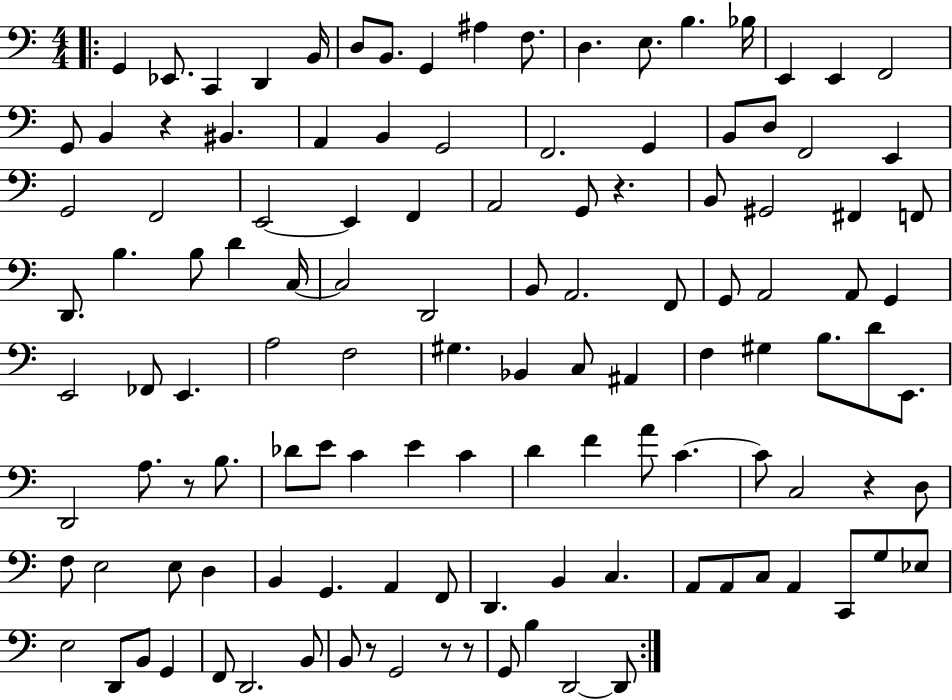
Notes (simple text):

G2/q Eb2/e. C2/q D2/q B2/s D3/e B2/e. G2/q A#3/q F3/e. D3/q. E3/e. B3/q. Bb3/s E2/q E2/q F2/h G2/e B2/q R/q B#2/q. A2/q B2/q G2/h F2/h. G2/q B2/e D3/e F2/h E2/q G2/h F2/h E2/h E2/q F2/q A2/h G2/e R/q. B2/e G#2/h F#2/q F2/e D2/e. B3/q. B3/e D4/q C3/s C3/h D2/h B2/e A2/h. F2/e G2/e A2/h A2/e G2/q E2/h Fb2/e E2/q. A3/h F3/h G#3/q. Bb2/q C3/e A#2/q F3/q G#3/q B3/e. D4/e E2/e. D2/h A3/e. R/e B3/e. Db4/e E4/e C4/q E4/q C4/q D4/q F4/q A4/e C4/q. C4/e C3/h R/q D3/e F3/e E3/h E3/e D3/q B2/q G2/q. A2/q F2/e D2/q. B2/q C3/q. A2/e A2/e C3/e A2/q C2/e G3/e Eb3/e E3/h D2/e B2/e G2/q F2/e D2/h. B2/e B2/e R/e G2/h R/e R/e G2/e B3/q D2/h D2/e